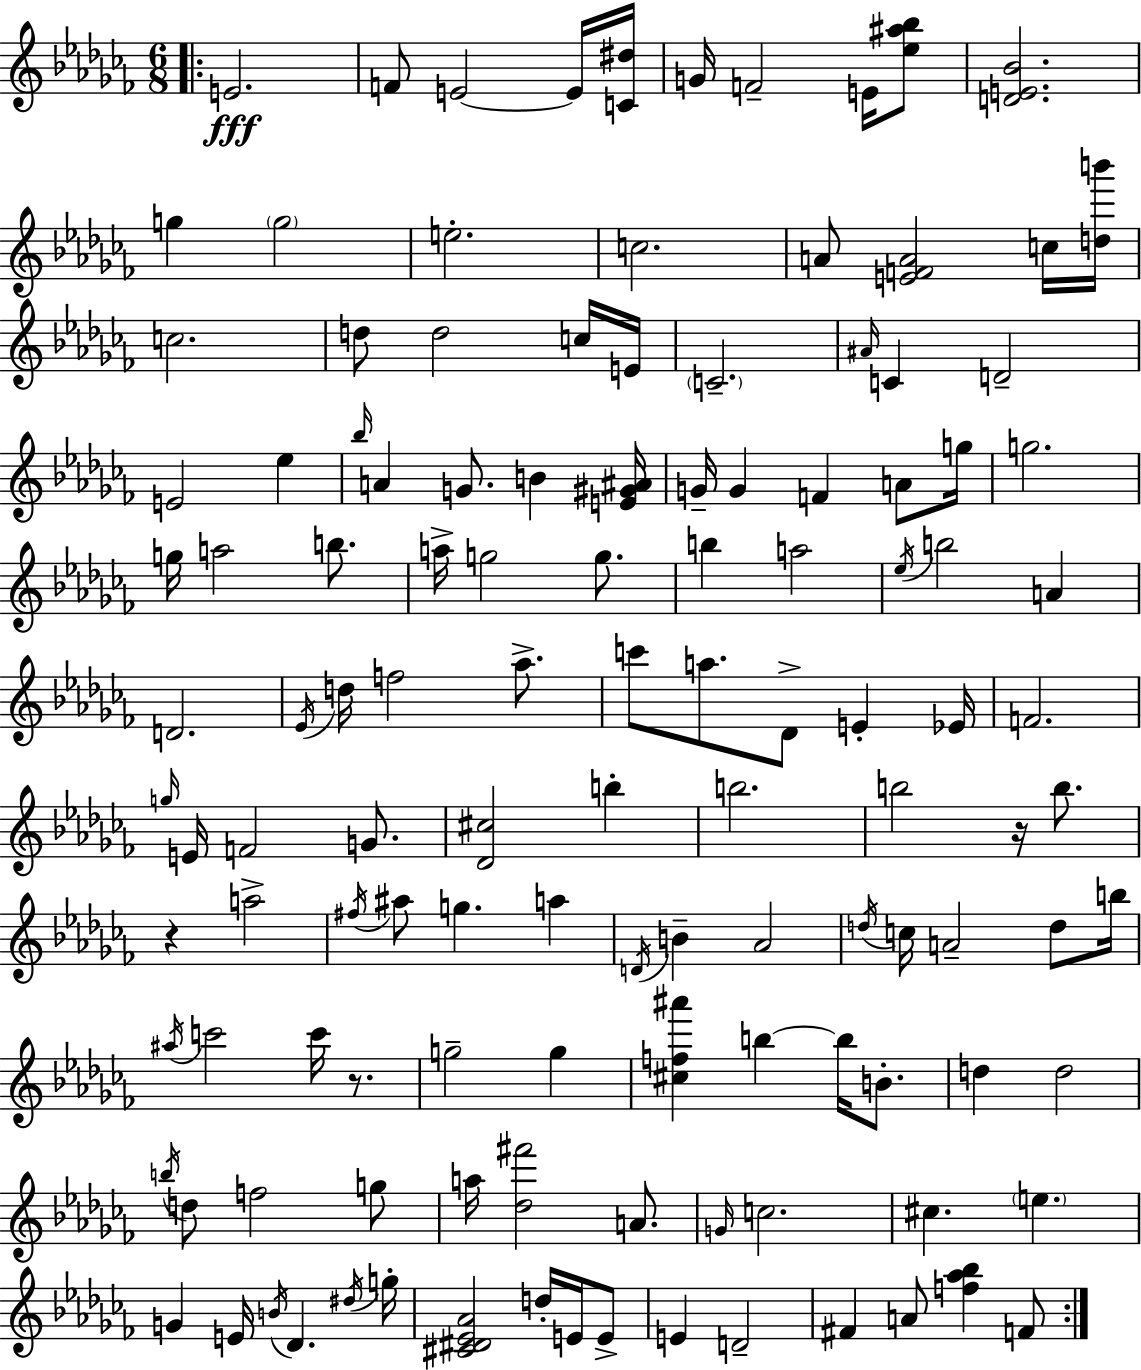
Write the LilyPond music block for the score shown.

{
  \clef treble
  \numericTimeSignature
  \time 6/8
  \key aes \minor
  \repeat volta 2 { \bar ".|:" e'2.\fff | f'8 e'2~ e'16 <c' dis''>16 | g'16 f'2-- e'16 <ees'' ais'' bes''>8 | <d' e' bes'>2. | \break g''4 \parenthesize g''2 | e''2.-. | c''2. | a'8 <e' f' a'>2 c''16 <d'' b'''>16 | \break c''2. | d''8 d''2 c''16 e'16 | \parenthesize c'2.-- | \grace { ais'16 } c'4 d'2-- | \break e'2 ees''4 | \grace { bes''16 } a'4 g'8. b'4 <e' gis' ais'>16 | g'16-- g'4 f'4 a'8 g''16 | g''2. | \break g''16 a''2 b''8. | a''16-> g''2 g''8. | b''4 a''2 | \acciaccatura { ees''16 } b''2 a'4 | \break d'2. | \acciaccatura { ees'16 } d''16 f''2 aes''8.-> | c'''8 a''8. des'8-> e'4-. ees'16 | f'2. | \break \grace { g''16 } e'16 f'2 g'8. | <des' cis''>2 b''4-. | b''2. | b''2 r16 b''8. | \break r4 a''2-> | \acciaccatura { fis''16 } ais''8 g''4. a''4 | \acciaccatura { d'16 } b'4-- aes'2 | \acciaccatura { d''16 } c''16 a'2-- d''8 b''16 | \break \acciaccatura { ais''16 } c'''2 c'''16 r8. | g''2-- g''4 | <cis'' f'' ais'''>4 b''4~ b''16 b'8.-. | d''4 d''2 | \break \acciaccatura { b''16 } d''8 f''2 g''8 | a''16 <des'' fis'''>2 a'8. | \grace { g'16 } c''2. | cis''4. \parenthesize e''4. | \break g'4 e'16 \acciaccatura { b'16 } des'4. \acciaccatura { dis''16 } g''16-. | <cis' dis' ees' aes'>2 d''16-. e'16 e'8-> | e'4 d'2-- | fis'4 a'8 <f'' aes'' bes''>4 f'8 | \break }
}